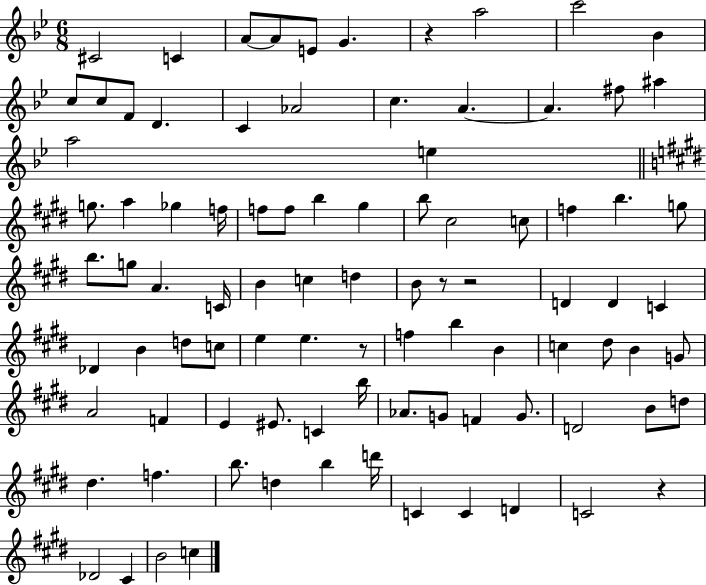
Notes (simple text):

C#4/h C4/q A4/e A4/e E4/e G4/q. R/q A5/h C6/h Bb4/q C5/e C5/e F4/e D4/q. C4/q Ab4/h C5/q. A4/q. A4/q. F#5/e A#5/q A5/h E5/q G5/e. A5/q Gb5/q F5/s F5/e F5/e B5/q G#5/q B5/e C#5/h C5/e F5/q B5/q. G5/e B5/e. G5/e A4/q. C4/s B4/q C5/q D5/q B4/e R/e R/h D4/q D4/q C4/q Db4/q B4/q D5/e C5/e E5/q E5/q. R/e F5/q B5/q B4/q C5/q D#5/e B4/q G4/e A4/h F4/q E4/q E#4/e. C4/q B5/s Ab4/e. G4/e F4/q G4/e. D4/h B4/e D5/e D#5/q. F5/q. B5/e. D5/q B5/q D6/s C4/q C4/q D4/q C4/h R/q Db4/h C#4/q B4/h C5/q